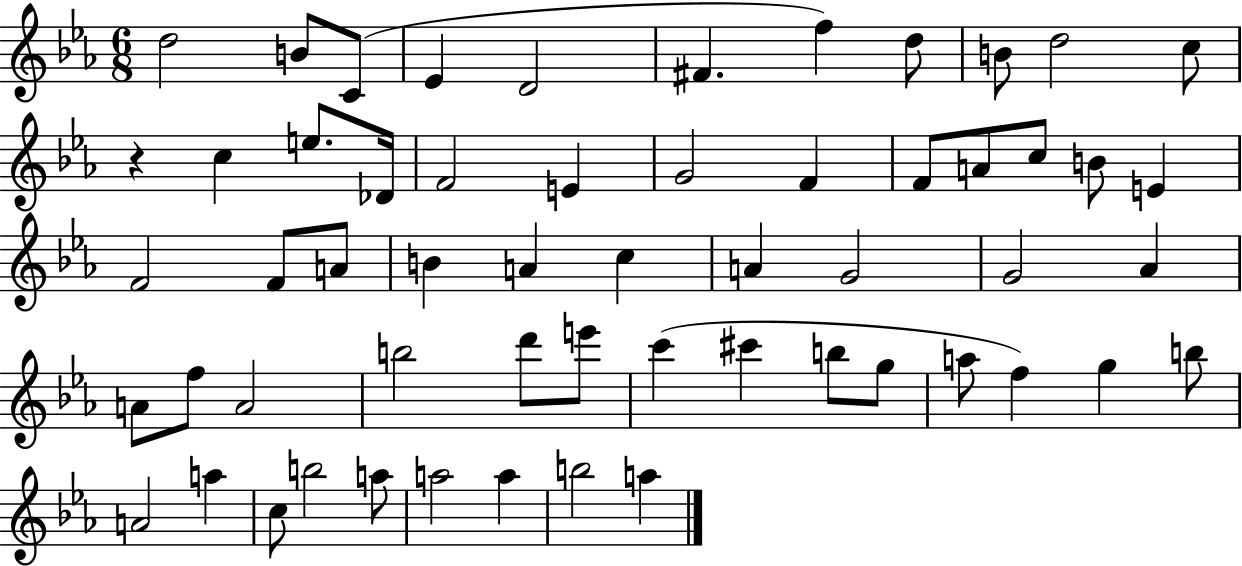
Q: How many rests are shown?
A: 1